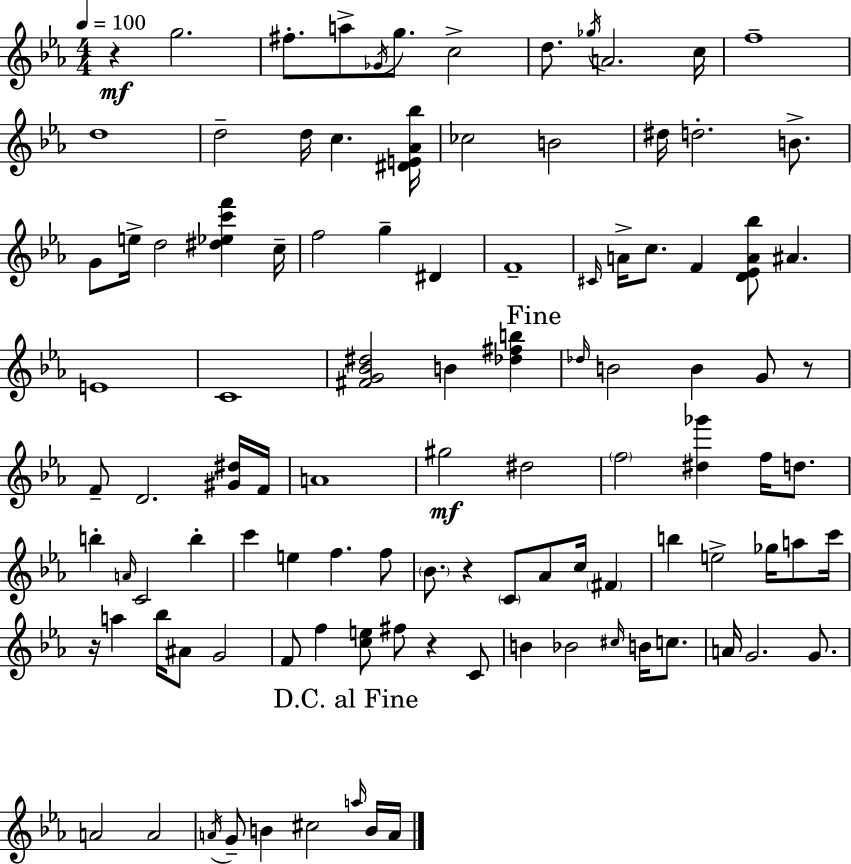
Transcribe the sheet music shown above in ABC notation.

X:1
T:
M:4/4
L:1/8
Q:1/4=100
K:Cm
!mf!z2 g6 | .^f3/2 !accent!=a {/_G/2} =g3/2 !accent!c4 | d3/2 {/_g/2} =A6 c/2 | !tenuto!f8 |
d8 | !tenuto!d4 d/2 c3 [^D=EAb]/2 | _c4 =B4 | ^d/2 .=d6 !accent!=B3/2 |
G !accent!=e/2 d4 [^d_ec'f']2 !tenuto!c/2 | f4 !tenuto!g2 ^D2 | !tenuto!F8 | {^C/2} !accent!=A/2 =c3/2 F2 [DE=Ab] ^A3 |
=E8 | C8 | [^FGB^d]4 =B2 [_d^f=b]2 "^Fine"| {_d/2} =B4 =B2 G z |
!tenuto!F D6 [^G^d]/2 F/2 | =A8 | !mf!^g4 ^d4 | f4 [^d_g']2 f/2 =d3/2 |
.=b2 {=A/2} C4 .=b2 | c'2 =e2 f3 f | B3/2 z2 C A c/2 ^F2 | =b2 !accent!=e4 _g/2 =a c'/2 |
z/2 =a2 b/2 ^A G4 | F f2 [c=e] ^f z2 C | =B2 _B4 {^c/2} =B/2 =c3/2 | =A/2 G6 G3/2 |
=A4 =A4 | {/=A/2} !tenuto!G =B2 ^c4 {=a/2} =B/2 =A/2 "^D.C. al Fine"|]